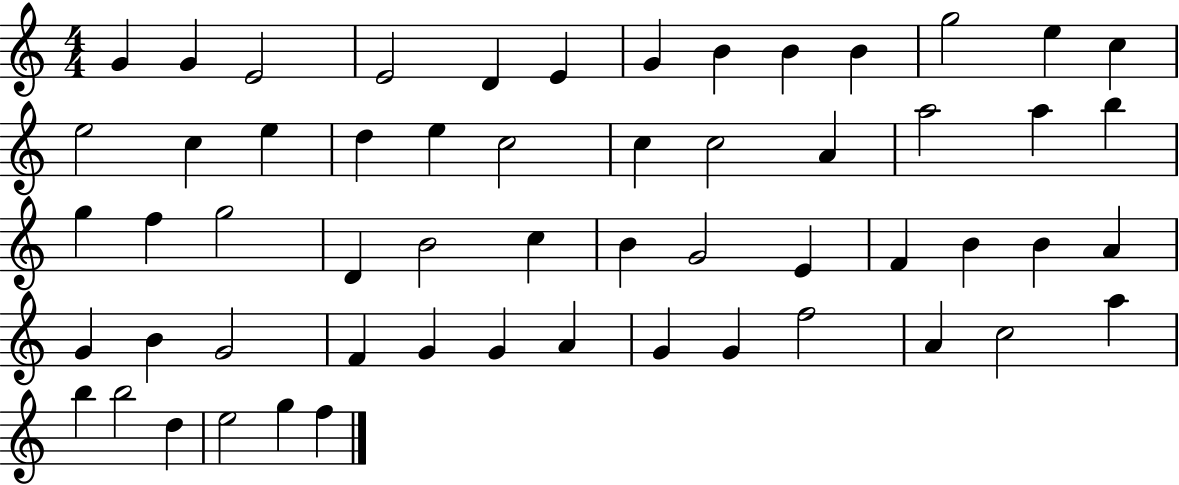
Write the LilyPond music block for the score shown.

{
  \clef treble
  \numericTimeSignature
  \time 4/4
  \key c \major
  g'4 g'4 e'2 | e'2 d'4 e'4 | g'4 b'4 b'4 b'4 | g''2 e''4 c''4 | \break e''2 c''4 e''4 | d''4 e''4 c''2 | c''4 c''2 a'4 | a''2 a''4 b''4 | \break g''4 f''4 g''2 | d'4 b'2 c''4 | b'4 g'2 e'4 | f'4 b'4 b'4 a'4 | \break g'4 b'4 g'2 | f'4 g'4 g'4 a'4 | g'4 g'4 f''2 | a'4 c''2 a''4 | \break b''4 b''2 d''4 | e''2 g''4 f''4 | \bar "|."
}